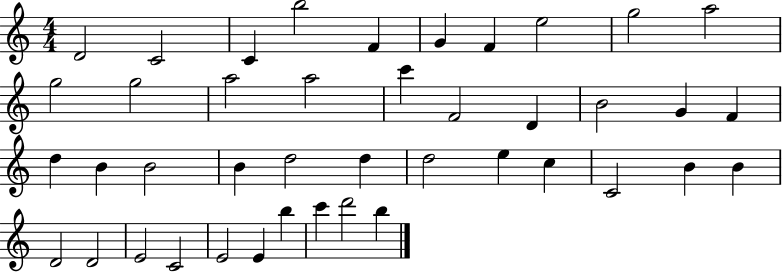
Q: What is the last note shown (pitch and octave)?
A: B5